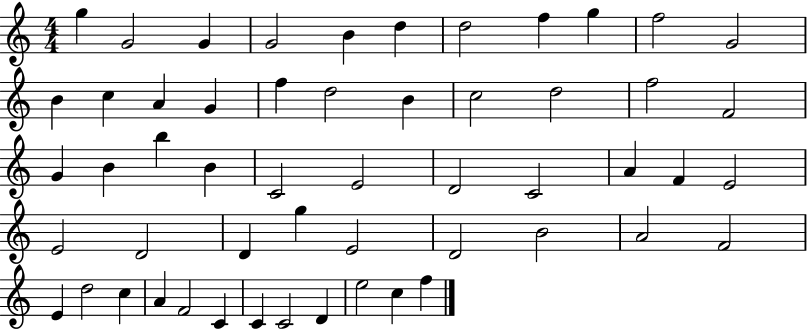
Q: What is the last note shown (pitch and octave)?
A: F5